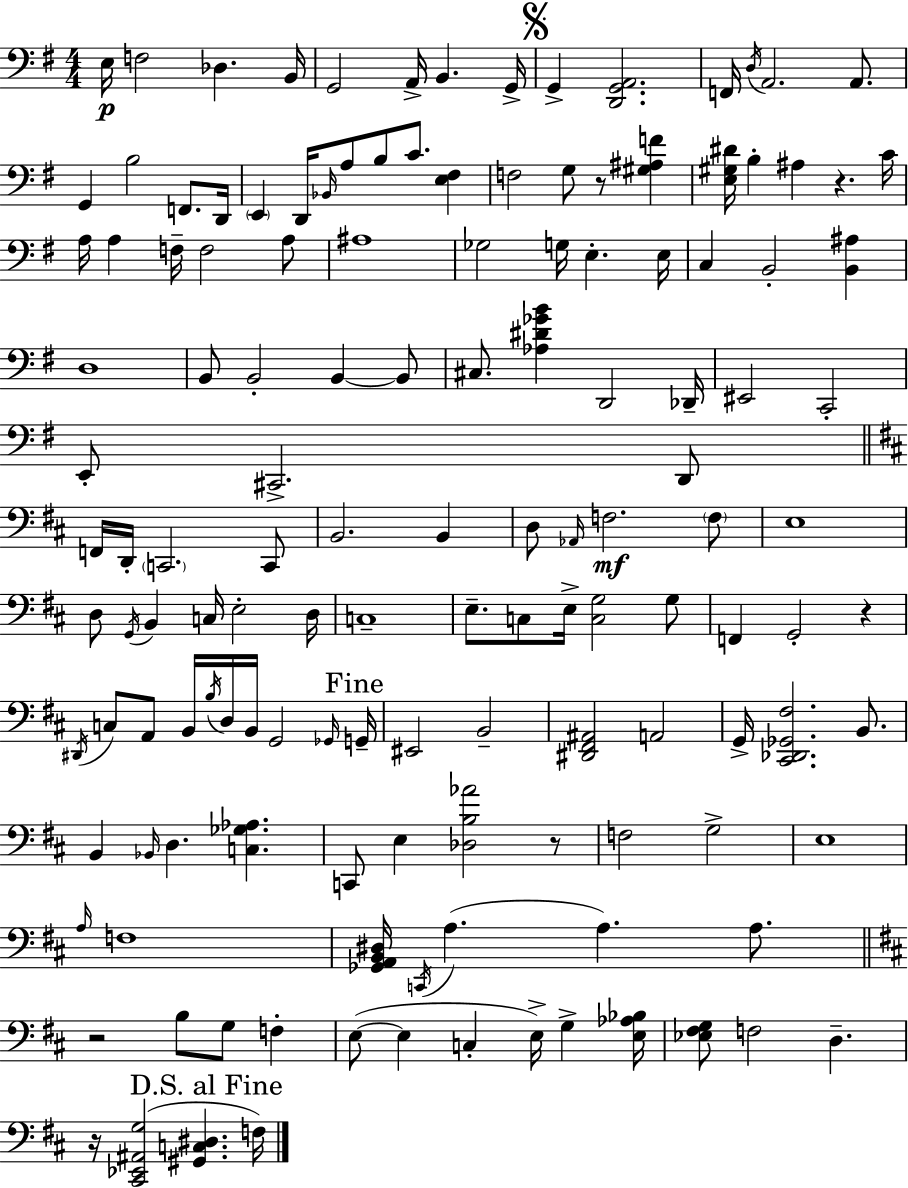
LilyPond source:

{
  \clef bass
  \numericTimeSignature
  \time 4/4
  \key e \minor
  e16\p f2 des4. b,16 | g,2 a,16-> b,4. g,16-> | \mark \markup { \musicglyph "scripts.segno" } g,4-> <d, g, a,>2. | f,16 \acciaccatura { d16 } a,2. a,8. | \break g,4 b2 f,8. d,16 | \parenthesize e,4 d,16 \grace { bes,16 } a8 b8 c'8. <e fis>4 | f2 g8 r8 <gis ais f'>4 | <e gis dis'>16 b4-. ais4 r4. c'16 | \break a16 a4 f16-- f2 a8 | ais1 | ges2 g16 e4.-. e16 | c4 b,2-. <b, ais>4 | \break d1 | b,8 b,2-. b,4~ b,8 | cis8. <aes dis' ges' b'>4 d,2 des,16-- | eis,2 c,2-. | \break e,8-. cis,2.-> d,8 | \bar "||" \break \key b \minor f,16 d,16-. \parenthesize c,2. c,8 | b,2. b,4 | d8 \grace { aes,16 } f2.\mf \parenthesize f8 | e1 | \break d8 \acciaccatura { g,16 } b,4 c16 e2-. d16 | c1-- | e8.-- c8 e16-> <c g>2 g8 | f,4 g,2-. r4 | \break \acciaccatura { dis,16 } c8 a,8 b,16 \acciaccatura { b16 } d16 b,16 g,2 \grace { ges,16 } g,16-- | \once \override Score.RehearsalMark.break-visibility = #begin-of-line-invisible \once \override Score.RehearsalMark.self-alignment-X = #RIGHT \mark "Fine" eis,2 b,2-- | <dis, fis, ais,>2 a,2 | g,16-> <cis, des, ges, fis>2. b,8. | \break b,4 \grace { bes,16 } d4. <c ges aes>4. | c,8 e4 <des b aes'>2 r8 | f2 g2-> | e1 | \break \grace { a16 } f1 | <ges, a, b, dis>16 \acciaccatura { c,16 }( a4. a4.) a8. | \bar "||" \break \key b \minor r2 b8 g8 f4-. | e8~( e4 c4-. e16->) g4-> <e aes bes>16 | <ees fis g>8 f2 d4.-- | r16 <cis, ees, ais, g>2( <gis, c dis>4. f16) | \break \once \override Score.RehearsalMark.break-visibility = #begin-of-line-invisible \once \override Score.RehearsalMark.self-alignment-X = #RIGHT \mark "D.S. al Fine" \bar "|."
}